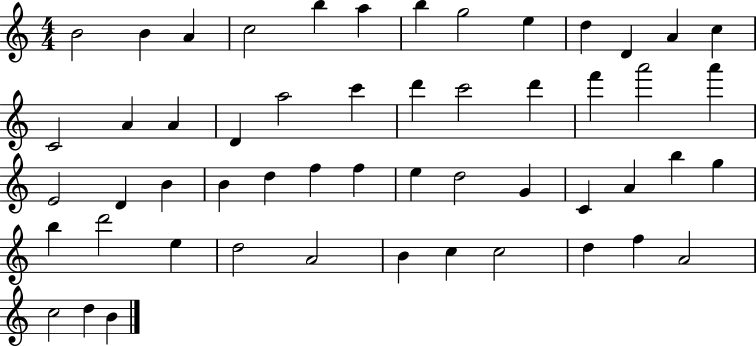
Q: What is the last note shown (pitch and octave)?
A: B4